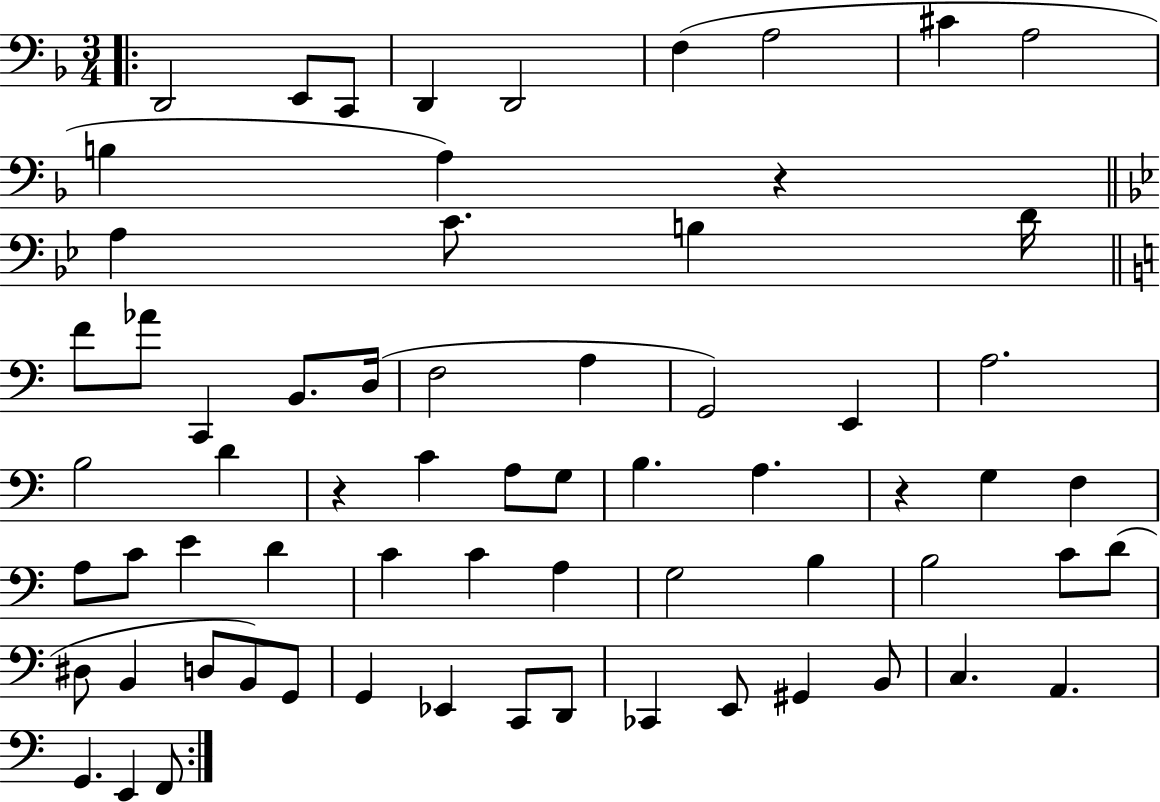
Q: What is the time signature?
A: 3/4